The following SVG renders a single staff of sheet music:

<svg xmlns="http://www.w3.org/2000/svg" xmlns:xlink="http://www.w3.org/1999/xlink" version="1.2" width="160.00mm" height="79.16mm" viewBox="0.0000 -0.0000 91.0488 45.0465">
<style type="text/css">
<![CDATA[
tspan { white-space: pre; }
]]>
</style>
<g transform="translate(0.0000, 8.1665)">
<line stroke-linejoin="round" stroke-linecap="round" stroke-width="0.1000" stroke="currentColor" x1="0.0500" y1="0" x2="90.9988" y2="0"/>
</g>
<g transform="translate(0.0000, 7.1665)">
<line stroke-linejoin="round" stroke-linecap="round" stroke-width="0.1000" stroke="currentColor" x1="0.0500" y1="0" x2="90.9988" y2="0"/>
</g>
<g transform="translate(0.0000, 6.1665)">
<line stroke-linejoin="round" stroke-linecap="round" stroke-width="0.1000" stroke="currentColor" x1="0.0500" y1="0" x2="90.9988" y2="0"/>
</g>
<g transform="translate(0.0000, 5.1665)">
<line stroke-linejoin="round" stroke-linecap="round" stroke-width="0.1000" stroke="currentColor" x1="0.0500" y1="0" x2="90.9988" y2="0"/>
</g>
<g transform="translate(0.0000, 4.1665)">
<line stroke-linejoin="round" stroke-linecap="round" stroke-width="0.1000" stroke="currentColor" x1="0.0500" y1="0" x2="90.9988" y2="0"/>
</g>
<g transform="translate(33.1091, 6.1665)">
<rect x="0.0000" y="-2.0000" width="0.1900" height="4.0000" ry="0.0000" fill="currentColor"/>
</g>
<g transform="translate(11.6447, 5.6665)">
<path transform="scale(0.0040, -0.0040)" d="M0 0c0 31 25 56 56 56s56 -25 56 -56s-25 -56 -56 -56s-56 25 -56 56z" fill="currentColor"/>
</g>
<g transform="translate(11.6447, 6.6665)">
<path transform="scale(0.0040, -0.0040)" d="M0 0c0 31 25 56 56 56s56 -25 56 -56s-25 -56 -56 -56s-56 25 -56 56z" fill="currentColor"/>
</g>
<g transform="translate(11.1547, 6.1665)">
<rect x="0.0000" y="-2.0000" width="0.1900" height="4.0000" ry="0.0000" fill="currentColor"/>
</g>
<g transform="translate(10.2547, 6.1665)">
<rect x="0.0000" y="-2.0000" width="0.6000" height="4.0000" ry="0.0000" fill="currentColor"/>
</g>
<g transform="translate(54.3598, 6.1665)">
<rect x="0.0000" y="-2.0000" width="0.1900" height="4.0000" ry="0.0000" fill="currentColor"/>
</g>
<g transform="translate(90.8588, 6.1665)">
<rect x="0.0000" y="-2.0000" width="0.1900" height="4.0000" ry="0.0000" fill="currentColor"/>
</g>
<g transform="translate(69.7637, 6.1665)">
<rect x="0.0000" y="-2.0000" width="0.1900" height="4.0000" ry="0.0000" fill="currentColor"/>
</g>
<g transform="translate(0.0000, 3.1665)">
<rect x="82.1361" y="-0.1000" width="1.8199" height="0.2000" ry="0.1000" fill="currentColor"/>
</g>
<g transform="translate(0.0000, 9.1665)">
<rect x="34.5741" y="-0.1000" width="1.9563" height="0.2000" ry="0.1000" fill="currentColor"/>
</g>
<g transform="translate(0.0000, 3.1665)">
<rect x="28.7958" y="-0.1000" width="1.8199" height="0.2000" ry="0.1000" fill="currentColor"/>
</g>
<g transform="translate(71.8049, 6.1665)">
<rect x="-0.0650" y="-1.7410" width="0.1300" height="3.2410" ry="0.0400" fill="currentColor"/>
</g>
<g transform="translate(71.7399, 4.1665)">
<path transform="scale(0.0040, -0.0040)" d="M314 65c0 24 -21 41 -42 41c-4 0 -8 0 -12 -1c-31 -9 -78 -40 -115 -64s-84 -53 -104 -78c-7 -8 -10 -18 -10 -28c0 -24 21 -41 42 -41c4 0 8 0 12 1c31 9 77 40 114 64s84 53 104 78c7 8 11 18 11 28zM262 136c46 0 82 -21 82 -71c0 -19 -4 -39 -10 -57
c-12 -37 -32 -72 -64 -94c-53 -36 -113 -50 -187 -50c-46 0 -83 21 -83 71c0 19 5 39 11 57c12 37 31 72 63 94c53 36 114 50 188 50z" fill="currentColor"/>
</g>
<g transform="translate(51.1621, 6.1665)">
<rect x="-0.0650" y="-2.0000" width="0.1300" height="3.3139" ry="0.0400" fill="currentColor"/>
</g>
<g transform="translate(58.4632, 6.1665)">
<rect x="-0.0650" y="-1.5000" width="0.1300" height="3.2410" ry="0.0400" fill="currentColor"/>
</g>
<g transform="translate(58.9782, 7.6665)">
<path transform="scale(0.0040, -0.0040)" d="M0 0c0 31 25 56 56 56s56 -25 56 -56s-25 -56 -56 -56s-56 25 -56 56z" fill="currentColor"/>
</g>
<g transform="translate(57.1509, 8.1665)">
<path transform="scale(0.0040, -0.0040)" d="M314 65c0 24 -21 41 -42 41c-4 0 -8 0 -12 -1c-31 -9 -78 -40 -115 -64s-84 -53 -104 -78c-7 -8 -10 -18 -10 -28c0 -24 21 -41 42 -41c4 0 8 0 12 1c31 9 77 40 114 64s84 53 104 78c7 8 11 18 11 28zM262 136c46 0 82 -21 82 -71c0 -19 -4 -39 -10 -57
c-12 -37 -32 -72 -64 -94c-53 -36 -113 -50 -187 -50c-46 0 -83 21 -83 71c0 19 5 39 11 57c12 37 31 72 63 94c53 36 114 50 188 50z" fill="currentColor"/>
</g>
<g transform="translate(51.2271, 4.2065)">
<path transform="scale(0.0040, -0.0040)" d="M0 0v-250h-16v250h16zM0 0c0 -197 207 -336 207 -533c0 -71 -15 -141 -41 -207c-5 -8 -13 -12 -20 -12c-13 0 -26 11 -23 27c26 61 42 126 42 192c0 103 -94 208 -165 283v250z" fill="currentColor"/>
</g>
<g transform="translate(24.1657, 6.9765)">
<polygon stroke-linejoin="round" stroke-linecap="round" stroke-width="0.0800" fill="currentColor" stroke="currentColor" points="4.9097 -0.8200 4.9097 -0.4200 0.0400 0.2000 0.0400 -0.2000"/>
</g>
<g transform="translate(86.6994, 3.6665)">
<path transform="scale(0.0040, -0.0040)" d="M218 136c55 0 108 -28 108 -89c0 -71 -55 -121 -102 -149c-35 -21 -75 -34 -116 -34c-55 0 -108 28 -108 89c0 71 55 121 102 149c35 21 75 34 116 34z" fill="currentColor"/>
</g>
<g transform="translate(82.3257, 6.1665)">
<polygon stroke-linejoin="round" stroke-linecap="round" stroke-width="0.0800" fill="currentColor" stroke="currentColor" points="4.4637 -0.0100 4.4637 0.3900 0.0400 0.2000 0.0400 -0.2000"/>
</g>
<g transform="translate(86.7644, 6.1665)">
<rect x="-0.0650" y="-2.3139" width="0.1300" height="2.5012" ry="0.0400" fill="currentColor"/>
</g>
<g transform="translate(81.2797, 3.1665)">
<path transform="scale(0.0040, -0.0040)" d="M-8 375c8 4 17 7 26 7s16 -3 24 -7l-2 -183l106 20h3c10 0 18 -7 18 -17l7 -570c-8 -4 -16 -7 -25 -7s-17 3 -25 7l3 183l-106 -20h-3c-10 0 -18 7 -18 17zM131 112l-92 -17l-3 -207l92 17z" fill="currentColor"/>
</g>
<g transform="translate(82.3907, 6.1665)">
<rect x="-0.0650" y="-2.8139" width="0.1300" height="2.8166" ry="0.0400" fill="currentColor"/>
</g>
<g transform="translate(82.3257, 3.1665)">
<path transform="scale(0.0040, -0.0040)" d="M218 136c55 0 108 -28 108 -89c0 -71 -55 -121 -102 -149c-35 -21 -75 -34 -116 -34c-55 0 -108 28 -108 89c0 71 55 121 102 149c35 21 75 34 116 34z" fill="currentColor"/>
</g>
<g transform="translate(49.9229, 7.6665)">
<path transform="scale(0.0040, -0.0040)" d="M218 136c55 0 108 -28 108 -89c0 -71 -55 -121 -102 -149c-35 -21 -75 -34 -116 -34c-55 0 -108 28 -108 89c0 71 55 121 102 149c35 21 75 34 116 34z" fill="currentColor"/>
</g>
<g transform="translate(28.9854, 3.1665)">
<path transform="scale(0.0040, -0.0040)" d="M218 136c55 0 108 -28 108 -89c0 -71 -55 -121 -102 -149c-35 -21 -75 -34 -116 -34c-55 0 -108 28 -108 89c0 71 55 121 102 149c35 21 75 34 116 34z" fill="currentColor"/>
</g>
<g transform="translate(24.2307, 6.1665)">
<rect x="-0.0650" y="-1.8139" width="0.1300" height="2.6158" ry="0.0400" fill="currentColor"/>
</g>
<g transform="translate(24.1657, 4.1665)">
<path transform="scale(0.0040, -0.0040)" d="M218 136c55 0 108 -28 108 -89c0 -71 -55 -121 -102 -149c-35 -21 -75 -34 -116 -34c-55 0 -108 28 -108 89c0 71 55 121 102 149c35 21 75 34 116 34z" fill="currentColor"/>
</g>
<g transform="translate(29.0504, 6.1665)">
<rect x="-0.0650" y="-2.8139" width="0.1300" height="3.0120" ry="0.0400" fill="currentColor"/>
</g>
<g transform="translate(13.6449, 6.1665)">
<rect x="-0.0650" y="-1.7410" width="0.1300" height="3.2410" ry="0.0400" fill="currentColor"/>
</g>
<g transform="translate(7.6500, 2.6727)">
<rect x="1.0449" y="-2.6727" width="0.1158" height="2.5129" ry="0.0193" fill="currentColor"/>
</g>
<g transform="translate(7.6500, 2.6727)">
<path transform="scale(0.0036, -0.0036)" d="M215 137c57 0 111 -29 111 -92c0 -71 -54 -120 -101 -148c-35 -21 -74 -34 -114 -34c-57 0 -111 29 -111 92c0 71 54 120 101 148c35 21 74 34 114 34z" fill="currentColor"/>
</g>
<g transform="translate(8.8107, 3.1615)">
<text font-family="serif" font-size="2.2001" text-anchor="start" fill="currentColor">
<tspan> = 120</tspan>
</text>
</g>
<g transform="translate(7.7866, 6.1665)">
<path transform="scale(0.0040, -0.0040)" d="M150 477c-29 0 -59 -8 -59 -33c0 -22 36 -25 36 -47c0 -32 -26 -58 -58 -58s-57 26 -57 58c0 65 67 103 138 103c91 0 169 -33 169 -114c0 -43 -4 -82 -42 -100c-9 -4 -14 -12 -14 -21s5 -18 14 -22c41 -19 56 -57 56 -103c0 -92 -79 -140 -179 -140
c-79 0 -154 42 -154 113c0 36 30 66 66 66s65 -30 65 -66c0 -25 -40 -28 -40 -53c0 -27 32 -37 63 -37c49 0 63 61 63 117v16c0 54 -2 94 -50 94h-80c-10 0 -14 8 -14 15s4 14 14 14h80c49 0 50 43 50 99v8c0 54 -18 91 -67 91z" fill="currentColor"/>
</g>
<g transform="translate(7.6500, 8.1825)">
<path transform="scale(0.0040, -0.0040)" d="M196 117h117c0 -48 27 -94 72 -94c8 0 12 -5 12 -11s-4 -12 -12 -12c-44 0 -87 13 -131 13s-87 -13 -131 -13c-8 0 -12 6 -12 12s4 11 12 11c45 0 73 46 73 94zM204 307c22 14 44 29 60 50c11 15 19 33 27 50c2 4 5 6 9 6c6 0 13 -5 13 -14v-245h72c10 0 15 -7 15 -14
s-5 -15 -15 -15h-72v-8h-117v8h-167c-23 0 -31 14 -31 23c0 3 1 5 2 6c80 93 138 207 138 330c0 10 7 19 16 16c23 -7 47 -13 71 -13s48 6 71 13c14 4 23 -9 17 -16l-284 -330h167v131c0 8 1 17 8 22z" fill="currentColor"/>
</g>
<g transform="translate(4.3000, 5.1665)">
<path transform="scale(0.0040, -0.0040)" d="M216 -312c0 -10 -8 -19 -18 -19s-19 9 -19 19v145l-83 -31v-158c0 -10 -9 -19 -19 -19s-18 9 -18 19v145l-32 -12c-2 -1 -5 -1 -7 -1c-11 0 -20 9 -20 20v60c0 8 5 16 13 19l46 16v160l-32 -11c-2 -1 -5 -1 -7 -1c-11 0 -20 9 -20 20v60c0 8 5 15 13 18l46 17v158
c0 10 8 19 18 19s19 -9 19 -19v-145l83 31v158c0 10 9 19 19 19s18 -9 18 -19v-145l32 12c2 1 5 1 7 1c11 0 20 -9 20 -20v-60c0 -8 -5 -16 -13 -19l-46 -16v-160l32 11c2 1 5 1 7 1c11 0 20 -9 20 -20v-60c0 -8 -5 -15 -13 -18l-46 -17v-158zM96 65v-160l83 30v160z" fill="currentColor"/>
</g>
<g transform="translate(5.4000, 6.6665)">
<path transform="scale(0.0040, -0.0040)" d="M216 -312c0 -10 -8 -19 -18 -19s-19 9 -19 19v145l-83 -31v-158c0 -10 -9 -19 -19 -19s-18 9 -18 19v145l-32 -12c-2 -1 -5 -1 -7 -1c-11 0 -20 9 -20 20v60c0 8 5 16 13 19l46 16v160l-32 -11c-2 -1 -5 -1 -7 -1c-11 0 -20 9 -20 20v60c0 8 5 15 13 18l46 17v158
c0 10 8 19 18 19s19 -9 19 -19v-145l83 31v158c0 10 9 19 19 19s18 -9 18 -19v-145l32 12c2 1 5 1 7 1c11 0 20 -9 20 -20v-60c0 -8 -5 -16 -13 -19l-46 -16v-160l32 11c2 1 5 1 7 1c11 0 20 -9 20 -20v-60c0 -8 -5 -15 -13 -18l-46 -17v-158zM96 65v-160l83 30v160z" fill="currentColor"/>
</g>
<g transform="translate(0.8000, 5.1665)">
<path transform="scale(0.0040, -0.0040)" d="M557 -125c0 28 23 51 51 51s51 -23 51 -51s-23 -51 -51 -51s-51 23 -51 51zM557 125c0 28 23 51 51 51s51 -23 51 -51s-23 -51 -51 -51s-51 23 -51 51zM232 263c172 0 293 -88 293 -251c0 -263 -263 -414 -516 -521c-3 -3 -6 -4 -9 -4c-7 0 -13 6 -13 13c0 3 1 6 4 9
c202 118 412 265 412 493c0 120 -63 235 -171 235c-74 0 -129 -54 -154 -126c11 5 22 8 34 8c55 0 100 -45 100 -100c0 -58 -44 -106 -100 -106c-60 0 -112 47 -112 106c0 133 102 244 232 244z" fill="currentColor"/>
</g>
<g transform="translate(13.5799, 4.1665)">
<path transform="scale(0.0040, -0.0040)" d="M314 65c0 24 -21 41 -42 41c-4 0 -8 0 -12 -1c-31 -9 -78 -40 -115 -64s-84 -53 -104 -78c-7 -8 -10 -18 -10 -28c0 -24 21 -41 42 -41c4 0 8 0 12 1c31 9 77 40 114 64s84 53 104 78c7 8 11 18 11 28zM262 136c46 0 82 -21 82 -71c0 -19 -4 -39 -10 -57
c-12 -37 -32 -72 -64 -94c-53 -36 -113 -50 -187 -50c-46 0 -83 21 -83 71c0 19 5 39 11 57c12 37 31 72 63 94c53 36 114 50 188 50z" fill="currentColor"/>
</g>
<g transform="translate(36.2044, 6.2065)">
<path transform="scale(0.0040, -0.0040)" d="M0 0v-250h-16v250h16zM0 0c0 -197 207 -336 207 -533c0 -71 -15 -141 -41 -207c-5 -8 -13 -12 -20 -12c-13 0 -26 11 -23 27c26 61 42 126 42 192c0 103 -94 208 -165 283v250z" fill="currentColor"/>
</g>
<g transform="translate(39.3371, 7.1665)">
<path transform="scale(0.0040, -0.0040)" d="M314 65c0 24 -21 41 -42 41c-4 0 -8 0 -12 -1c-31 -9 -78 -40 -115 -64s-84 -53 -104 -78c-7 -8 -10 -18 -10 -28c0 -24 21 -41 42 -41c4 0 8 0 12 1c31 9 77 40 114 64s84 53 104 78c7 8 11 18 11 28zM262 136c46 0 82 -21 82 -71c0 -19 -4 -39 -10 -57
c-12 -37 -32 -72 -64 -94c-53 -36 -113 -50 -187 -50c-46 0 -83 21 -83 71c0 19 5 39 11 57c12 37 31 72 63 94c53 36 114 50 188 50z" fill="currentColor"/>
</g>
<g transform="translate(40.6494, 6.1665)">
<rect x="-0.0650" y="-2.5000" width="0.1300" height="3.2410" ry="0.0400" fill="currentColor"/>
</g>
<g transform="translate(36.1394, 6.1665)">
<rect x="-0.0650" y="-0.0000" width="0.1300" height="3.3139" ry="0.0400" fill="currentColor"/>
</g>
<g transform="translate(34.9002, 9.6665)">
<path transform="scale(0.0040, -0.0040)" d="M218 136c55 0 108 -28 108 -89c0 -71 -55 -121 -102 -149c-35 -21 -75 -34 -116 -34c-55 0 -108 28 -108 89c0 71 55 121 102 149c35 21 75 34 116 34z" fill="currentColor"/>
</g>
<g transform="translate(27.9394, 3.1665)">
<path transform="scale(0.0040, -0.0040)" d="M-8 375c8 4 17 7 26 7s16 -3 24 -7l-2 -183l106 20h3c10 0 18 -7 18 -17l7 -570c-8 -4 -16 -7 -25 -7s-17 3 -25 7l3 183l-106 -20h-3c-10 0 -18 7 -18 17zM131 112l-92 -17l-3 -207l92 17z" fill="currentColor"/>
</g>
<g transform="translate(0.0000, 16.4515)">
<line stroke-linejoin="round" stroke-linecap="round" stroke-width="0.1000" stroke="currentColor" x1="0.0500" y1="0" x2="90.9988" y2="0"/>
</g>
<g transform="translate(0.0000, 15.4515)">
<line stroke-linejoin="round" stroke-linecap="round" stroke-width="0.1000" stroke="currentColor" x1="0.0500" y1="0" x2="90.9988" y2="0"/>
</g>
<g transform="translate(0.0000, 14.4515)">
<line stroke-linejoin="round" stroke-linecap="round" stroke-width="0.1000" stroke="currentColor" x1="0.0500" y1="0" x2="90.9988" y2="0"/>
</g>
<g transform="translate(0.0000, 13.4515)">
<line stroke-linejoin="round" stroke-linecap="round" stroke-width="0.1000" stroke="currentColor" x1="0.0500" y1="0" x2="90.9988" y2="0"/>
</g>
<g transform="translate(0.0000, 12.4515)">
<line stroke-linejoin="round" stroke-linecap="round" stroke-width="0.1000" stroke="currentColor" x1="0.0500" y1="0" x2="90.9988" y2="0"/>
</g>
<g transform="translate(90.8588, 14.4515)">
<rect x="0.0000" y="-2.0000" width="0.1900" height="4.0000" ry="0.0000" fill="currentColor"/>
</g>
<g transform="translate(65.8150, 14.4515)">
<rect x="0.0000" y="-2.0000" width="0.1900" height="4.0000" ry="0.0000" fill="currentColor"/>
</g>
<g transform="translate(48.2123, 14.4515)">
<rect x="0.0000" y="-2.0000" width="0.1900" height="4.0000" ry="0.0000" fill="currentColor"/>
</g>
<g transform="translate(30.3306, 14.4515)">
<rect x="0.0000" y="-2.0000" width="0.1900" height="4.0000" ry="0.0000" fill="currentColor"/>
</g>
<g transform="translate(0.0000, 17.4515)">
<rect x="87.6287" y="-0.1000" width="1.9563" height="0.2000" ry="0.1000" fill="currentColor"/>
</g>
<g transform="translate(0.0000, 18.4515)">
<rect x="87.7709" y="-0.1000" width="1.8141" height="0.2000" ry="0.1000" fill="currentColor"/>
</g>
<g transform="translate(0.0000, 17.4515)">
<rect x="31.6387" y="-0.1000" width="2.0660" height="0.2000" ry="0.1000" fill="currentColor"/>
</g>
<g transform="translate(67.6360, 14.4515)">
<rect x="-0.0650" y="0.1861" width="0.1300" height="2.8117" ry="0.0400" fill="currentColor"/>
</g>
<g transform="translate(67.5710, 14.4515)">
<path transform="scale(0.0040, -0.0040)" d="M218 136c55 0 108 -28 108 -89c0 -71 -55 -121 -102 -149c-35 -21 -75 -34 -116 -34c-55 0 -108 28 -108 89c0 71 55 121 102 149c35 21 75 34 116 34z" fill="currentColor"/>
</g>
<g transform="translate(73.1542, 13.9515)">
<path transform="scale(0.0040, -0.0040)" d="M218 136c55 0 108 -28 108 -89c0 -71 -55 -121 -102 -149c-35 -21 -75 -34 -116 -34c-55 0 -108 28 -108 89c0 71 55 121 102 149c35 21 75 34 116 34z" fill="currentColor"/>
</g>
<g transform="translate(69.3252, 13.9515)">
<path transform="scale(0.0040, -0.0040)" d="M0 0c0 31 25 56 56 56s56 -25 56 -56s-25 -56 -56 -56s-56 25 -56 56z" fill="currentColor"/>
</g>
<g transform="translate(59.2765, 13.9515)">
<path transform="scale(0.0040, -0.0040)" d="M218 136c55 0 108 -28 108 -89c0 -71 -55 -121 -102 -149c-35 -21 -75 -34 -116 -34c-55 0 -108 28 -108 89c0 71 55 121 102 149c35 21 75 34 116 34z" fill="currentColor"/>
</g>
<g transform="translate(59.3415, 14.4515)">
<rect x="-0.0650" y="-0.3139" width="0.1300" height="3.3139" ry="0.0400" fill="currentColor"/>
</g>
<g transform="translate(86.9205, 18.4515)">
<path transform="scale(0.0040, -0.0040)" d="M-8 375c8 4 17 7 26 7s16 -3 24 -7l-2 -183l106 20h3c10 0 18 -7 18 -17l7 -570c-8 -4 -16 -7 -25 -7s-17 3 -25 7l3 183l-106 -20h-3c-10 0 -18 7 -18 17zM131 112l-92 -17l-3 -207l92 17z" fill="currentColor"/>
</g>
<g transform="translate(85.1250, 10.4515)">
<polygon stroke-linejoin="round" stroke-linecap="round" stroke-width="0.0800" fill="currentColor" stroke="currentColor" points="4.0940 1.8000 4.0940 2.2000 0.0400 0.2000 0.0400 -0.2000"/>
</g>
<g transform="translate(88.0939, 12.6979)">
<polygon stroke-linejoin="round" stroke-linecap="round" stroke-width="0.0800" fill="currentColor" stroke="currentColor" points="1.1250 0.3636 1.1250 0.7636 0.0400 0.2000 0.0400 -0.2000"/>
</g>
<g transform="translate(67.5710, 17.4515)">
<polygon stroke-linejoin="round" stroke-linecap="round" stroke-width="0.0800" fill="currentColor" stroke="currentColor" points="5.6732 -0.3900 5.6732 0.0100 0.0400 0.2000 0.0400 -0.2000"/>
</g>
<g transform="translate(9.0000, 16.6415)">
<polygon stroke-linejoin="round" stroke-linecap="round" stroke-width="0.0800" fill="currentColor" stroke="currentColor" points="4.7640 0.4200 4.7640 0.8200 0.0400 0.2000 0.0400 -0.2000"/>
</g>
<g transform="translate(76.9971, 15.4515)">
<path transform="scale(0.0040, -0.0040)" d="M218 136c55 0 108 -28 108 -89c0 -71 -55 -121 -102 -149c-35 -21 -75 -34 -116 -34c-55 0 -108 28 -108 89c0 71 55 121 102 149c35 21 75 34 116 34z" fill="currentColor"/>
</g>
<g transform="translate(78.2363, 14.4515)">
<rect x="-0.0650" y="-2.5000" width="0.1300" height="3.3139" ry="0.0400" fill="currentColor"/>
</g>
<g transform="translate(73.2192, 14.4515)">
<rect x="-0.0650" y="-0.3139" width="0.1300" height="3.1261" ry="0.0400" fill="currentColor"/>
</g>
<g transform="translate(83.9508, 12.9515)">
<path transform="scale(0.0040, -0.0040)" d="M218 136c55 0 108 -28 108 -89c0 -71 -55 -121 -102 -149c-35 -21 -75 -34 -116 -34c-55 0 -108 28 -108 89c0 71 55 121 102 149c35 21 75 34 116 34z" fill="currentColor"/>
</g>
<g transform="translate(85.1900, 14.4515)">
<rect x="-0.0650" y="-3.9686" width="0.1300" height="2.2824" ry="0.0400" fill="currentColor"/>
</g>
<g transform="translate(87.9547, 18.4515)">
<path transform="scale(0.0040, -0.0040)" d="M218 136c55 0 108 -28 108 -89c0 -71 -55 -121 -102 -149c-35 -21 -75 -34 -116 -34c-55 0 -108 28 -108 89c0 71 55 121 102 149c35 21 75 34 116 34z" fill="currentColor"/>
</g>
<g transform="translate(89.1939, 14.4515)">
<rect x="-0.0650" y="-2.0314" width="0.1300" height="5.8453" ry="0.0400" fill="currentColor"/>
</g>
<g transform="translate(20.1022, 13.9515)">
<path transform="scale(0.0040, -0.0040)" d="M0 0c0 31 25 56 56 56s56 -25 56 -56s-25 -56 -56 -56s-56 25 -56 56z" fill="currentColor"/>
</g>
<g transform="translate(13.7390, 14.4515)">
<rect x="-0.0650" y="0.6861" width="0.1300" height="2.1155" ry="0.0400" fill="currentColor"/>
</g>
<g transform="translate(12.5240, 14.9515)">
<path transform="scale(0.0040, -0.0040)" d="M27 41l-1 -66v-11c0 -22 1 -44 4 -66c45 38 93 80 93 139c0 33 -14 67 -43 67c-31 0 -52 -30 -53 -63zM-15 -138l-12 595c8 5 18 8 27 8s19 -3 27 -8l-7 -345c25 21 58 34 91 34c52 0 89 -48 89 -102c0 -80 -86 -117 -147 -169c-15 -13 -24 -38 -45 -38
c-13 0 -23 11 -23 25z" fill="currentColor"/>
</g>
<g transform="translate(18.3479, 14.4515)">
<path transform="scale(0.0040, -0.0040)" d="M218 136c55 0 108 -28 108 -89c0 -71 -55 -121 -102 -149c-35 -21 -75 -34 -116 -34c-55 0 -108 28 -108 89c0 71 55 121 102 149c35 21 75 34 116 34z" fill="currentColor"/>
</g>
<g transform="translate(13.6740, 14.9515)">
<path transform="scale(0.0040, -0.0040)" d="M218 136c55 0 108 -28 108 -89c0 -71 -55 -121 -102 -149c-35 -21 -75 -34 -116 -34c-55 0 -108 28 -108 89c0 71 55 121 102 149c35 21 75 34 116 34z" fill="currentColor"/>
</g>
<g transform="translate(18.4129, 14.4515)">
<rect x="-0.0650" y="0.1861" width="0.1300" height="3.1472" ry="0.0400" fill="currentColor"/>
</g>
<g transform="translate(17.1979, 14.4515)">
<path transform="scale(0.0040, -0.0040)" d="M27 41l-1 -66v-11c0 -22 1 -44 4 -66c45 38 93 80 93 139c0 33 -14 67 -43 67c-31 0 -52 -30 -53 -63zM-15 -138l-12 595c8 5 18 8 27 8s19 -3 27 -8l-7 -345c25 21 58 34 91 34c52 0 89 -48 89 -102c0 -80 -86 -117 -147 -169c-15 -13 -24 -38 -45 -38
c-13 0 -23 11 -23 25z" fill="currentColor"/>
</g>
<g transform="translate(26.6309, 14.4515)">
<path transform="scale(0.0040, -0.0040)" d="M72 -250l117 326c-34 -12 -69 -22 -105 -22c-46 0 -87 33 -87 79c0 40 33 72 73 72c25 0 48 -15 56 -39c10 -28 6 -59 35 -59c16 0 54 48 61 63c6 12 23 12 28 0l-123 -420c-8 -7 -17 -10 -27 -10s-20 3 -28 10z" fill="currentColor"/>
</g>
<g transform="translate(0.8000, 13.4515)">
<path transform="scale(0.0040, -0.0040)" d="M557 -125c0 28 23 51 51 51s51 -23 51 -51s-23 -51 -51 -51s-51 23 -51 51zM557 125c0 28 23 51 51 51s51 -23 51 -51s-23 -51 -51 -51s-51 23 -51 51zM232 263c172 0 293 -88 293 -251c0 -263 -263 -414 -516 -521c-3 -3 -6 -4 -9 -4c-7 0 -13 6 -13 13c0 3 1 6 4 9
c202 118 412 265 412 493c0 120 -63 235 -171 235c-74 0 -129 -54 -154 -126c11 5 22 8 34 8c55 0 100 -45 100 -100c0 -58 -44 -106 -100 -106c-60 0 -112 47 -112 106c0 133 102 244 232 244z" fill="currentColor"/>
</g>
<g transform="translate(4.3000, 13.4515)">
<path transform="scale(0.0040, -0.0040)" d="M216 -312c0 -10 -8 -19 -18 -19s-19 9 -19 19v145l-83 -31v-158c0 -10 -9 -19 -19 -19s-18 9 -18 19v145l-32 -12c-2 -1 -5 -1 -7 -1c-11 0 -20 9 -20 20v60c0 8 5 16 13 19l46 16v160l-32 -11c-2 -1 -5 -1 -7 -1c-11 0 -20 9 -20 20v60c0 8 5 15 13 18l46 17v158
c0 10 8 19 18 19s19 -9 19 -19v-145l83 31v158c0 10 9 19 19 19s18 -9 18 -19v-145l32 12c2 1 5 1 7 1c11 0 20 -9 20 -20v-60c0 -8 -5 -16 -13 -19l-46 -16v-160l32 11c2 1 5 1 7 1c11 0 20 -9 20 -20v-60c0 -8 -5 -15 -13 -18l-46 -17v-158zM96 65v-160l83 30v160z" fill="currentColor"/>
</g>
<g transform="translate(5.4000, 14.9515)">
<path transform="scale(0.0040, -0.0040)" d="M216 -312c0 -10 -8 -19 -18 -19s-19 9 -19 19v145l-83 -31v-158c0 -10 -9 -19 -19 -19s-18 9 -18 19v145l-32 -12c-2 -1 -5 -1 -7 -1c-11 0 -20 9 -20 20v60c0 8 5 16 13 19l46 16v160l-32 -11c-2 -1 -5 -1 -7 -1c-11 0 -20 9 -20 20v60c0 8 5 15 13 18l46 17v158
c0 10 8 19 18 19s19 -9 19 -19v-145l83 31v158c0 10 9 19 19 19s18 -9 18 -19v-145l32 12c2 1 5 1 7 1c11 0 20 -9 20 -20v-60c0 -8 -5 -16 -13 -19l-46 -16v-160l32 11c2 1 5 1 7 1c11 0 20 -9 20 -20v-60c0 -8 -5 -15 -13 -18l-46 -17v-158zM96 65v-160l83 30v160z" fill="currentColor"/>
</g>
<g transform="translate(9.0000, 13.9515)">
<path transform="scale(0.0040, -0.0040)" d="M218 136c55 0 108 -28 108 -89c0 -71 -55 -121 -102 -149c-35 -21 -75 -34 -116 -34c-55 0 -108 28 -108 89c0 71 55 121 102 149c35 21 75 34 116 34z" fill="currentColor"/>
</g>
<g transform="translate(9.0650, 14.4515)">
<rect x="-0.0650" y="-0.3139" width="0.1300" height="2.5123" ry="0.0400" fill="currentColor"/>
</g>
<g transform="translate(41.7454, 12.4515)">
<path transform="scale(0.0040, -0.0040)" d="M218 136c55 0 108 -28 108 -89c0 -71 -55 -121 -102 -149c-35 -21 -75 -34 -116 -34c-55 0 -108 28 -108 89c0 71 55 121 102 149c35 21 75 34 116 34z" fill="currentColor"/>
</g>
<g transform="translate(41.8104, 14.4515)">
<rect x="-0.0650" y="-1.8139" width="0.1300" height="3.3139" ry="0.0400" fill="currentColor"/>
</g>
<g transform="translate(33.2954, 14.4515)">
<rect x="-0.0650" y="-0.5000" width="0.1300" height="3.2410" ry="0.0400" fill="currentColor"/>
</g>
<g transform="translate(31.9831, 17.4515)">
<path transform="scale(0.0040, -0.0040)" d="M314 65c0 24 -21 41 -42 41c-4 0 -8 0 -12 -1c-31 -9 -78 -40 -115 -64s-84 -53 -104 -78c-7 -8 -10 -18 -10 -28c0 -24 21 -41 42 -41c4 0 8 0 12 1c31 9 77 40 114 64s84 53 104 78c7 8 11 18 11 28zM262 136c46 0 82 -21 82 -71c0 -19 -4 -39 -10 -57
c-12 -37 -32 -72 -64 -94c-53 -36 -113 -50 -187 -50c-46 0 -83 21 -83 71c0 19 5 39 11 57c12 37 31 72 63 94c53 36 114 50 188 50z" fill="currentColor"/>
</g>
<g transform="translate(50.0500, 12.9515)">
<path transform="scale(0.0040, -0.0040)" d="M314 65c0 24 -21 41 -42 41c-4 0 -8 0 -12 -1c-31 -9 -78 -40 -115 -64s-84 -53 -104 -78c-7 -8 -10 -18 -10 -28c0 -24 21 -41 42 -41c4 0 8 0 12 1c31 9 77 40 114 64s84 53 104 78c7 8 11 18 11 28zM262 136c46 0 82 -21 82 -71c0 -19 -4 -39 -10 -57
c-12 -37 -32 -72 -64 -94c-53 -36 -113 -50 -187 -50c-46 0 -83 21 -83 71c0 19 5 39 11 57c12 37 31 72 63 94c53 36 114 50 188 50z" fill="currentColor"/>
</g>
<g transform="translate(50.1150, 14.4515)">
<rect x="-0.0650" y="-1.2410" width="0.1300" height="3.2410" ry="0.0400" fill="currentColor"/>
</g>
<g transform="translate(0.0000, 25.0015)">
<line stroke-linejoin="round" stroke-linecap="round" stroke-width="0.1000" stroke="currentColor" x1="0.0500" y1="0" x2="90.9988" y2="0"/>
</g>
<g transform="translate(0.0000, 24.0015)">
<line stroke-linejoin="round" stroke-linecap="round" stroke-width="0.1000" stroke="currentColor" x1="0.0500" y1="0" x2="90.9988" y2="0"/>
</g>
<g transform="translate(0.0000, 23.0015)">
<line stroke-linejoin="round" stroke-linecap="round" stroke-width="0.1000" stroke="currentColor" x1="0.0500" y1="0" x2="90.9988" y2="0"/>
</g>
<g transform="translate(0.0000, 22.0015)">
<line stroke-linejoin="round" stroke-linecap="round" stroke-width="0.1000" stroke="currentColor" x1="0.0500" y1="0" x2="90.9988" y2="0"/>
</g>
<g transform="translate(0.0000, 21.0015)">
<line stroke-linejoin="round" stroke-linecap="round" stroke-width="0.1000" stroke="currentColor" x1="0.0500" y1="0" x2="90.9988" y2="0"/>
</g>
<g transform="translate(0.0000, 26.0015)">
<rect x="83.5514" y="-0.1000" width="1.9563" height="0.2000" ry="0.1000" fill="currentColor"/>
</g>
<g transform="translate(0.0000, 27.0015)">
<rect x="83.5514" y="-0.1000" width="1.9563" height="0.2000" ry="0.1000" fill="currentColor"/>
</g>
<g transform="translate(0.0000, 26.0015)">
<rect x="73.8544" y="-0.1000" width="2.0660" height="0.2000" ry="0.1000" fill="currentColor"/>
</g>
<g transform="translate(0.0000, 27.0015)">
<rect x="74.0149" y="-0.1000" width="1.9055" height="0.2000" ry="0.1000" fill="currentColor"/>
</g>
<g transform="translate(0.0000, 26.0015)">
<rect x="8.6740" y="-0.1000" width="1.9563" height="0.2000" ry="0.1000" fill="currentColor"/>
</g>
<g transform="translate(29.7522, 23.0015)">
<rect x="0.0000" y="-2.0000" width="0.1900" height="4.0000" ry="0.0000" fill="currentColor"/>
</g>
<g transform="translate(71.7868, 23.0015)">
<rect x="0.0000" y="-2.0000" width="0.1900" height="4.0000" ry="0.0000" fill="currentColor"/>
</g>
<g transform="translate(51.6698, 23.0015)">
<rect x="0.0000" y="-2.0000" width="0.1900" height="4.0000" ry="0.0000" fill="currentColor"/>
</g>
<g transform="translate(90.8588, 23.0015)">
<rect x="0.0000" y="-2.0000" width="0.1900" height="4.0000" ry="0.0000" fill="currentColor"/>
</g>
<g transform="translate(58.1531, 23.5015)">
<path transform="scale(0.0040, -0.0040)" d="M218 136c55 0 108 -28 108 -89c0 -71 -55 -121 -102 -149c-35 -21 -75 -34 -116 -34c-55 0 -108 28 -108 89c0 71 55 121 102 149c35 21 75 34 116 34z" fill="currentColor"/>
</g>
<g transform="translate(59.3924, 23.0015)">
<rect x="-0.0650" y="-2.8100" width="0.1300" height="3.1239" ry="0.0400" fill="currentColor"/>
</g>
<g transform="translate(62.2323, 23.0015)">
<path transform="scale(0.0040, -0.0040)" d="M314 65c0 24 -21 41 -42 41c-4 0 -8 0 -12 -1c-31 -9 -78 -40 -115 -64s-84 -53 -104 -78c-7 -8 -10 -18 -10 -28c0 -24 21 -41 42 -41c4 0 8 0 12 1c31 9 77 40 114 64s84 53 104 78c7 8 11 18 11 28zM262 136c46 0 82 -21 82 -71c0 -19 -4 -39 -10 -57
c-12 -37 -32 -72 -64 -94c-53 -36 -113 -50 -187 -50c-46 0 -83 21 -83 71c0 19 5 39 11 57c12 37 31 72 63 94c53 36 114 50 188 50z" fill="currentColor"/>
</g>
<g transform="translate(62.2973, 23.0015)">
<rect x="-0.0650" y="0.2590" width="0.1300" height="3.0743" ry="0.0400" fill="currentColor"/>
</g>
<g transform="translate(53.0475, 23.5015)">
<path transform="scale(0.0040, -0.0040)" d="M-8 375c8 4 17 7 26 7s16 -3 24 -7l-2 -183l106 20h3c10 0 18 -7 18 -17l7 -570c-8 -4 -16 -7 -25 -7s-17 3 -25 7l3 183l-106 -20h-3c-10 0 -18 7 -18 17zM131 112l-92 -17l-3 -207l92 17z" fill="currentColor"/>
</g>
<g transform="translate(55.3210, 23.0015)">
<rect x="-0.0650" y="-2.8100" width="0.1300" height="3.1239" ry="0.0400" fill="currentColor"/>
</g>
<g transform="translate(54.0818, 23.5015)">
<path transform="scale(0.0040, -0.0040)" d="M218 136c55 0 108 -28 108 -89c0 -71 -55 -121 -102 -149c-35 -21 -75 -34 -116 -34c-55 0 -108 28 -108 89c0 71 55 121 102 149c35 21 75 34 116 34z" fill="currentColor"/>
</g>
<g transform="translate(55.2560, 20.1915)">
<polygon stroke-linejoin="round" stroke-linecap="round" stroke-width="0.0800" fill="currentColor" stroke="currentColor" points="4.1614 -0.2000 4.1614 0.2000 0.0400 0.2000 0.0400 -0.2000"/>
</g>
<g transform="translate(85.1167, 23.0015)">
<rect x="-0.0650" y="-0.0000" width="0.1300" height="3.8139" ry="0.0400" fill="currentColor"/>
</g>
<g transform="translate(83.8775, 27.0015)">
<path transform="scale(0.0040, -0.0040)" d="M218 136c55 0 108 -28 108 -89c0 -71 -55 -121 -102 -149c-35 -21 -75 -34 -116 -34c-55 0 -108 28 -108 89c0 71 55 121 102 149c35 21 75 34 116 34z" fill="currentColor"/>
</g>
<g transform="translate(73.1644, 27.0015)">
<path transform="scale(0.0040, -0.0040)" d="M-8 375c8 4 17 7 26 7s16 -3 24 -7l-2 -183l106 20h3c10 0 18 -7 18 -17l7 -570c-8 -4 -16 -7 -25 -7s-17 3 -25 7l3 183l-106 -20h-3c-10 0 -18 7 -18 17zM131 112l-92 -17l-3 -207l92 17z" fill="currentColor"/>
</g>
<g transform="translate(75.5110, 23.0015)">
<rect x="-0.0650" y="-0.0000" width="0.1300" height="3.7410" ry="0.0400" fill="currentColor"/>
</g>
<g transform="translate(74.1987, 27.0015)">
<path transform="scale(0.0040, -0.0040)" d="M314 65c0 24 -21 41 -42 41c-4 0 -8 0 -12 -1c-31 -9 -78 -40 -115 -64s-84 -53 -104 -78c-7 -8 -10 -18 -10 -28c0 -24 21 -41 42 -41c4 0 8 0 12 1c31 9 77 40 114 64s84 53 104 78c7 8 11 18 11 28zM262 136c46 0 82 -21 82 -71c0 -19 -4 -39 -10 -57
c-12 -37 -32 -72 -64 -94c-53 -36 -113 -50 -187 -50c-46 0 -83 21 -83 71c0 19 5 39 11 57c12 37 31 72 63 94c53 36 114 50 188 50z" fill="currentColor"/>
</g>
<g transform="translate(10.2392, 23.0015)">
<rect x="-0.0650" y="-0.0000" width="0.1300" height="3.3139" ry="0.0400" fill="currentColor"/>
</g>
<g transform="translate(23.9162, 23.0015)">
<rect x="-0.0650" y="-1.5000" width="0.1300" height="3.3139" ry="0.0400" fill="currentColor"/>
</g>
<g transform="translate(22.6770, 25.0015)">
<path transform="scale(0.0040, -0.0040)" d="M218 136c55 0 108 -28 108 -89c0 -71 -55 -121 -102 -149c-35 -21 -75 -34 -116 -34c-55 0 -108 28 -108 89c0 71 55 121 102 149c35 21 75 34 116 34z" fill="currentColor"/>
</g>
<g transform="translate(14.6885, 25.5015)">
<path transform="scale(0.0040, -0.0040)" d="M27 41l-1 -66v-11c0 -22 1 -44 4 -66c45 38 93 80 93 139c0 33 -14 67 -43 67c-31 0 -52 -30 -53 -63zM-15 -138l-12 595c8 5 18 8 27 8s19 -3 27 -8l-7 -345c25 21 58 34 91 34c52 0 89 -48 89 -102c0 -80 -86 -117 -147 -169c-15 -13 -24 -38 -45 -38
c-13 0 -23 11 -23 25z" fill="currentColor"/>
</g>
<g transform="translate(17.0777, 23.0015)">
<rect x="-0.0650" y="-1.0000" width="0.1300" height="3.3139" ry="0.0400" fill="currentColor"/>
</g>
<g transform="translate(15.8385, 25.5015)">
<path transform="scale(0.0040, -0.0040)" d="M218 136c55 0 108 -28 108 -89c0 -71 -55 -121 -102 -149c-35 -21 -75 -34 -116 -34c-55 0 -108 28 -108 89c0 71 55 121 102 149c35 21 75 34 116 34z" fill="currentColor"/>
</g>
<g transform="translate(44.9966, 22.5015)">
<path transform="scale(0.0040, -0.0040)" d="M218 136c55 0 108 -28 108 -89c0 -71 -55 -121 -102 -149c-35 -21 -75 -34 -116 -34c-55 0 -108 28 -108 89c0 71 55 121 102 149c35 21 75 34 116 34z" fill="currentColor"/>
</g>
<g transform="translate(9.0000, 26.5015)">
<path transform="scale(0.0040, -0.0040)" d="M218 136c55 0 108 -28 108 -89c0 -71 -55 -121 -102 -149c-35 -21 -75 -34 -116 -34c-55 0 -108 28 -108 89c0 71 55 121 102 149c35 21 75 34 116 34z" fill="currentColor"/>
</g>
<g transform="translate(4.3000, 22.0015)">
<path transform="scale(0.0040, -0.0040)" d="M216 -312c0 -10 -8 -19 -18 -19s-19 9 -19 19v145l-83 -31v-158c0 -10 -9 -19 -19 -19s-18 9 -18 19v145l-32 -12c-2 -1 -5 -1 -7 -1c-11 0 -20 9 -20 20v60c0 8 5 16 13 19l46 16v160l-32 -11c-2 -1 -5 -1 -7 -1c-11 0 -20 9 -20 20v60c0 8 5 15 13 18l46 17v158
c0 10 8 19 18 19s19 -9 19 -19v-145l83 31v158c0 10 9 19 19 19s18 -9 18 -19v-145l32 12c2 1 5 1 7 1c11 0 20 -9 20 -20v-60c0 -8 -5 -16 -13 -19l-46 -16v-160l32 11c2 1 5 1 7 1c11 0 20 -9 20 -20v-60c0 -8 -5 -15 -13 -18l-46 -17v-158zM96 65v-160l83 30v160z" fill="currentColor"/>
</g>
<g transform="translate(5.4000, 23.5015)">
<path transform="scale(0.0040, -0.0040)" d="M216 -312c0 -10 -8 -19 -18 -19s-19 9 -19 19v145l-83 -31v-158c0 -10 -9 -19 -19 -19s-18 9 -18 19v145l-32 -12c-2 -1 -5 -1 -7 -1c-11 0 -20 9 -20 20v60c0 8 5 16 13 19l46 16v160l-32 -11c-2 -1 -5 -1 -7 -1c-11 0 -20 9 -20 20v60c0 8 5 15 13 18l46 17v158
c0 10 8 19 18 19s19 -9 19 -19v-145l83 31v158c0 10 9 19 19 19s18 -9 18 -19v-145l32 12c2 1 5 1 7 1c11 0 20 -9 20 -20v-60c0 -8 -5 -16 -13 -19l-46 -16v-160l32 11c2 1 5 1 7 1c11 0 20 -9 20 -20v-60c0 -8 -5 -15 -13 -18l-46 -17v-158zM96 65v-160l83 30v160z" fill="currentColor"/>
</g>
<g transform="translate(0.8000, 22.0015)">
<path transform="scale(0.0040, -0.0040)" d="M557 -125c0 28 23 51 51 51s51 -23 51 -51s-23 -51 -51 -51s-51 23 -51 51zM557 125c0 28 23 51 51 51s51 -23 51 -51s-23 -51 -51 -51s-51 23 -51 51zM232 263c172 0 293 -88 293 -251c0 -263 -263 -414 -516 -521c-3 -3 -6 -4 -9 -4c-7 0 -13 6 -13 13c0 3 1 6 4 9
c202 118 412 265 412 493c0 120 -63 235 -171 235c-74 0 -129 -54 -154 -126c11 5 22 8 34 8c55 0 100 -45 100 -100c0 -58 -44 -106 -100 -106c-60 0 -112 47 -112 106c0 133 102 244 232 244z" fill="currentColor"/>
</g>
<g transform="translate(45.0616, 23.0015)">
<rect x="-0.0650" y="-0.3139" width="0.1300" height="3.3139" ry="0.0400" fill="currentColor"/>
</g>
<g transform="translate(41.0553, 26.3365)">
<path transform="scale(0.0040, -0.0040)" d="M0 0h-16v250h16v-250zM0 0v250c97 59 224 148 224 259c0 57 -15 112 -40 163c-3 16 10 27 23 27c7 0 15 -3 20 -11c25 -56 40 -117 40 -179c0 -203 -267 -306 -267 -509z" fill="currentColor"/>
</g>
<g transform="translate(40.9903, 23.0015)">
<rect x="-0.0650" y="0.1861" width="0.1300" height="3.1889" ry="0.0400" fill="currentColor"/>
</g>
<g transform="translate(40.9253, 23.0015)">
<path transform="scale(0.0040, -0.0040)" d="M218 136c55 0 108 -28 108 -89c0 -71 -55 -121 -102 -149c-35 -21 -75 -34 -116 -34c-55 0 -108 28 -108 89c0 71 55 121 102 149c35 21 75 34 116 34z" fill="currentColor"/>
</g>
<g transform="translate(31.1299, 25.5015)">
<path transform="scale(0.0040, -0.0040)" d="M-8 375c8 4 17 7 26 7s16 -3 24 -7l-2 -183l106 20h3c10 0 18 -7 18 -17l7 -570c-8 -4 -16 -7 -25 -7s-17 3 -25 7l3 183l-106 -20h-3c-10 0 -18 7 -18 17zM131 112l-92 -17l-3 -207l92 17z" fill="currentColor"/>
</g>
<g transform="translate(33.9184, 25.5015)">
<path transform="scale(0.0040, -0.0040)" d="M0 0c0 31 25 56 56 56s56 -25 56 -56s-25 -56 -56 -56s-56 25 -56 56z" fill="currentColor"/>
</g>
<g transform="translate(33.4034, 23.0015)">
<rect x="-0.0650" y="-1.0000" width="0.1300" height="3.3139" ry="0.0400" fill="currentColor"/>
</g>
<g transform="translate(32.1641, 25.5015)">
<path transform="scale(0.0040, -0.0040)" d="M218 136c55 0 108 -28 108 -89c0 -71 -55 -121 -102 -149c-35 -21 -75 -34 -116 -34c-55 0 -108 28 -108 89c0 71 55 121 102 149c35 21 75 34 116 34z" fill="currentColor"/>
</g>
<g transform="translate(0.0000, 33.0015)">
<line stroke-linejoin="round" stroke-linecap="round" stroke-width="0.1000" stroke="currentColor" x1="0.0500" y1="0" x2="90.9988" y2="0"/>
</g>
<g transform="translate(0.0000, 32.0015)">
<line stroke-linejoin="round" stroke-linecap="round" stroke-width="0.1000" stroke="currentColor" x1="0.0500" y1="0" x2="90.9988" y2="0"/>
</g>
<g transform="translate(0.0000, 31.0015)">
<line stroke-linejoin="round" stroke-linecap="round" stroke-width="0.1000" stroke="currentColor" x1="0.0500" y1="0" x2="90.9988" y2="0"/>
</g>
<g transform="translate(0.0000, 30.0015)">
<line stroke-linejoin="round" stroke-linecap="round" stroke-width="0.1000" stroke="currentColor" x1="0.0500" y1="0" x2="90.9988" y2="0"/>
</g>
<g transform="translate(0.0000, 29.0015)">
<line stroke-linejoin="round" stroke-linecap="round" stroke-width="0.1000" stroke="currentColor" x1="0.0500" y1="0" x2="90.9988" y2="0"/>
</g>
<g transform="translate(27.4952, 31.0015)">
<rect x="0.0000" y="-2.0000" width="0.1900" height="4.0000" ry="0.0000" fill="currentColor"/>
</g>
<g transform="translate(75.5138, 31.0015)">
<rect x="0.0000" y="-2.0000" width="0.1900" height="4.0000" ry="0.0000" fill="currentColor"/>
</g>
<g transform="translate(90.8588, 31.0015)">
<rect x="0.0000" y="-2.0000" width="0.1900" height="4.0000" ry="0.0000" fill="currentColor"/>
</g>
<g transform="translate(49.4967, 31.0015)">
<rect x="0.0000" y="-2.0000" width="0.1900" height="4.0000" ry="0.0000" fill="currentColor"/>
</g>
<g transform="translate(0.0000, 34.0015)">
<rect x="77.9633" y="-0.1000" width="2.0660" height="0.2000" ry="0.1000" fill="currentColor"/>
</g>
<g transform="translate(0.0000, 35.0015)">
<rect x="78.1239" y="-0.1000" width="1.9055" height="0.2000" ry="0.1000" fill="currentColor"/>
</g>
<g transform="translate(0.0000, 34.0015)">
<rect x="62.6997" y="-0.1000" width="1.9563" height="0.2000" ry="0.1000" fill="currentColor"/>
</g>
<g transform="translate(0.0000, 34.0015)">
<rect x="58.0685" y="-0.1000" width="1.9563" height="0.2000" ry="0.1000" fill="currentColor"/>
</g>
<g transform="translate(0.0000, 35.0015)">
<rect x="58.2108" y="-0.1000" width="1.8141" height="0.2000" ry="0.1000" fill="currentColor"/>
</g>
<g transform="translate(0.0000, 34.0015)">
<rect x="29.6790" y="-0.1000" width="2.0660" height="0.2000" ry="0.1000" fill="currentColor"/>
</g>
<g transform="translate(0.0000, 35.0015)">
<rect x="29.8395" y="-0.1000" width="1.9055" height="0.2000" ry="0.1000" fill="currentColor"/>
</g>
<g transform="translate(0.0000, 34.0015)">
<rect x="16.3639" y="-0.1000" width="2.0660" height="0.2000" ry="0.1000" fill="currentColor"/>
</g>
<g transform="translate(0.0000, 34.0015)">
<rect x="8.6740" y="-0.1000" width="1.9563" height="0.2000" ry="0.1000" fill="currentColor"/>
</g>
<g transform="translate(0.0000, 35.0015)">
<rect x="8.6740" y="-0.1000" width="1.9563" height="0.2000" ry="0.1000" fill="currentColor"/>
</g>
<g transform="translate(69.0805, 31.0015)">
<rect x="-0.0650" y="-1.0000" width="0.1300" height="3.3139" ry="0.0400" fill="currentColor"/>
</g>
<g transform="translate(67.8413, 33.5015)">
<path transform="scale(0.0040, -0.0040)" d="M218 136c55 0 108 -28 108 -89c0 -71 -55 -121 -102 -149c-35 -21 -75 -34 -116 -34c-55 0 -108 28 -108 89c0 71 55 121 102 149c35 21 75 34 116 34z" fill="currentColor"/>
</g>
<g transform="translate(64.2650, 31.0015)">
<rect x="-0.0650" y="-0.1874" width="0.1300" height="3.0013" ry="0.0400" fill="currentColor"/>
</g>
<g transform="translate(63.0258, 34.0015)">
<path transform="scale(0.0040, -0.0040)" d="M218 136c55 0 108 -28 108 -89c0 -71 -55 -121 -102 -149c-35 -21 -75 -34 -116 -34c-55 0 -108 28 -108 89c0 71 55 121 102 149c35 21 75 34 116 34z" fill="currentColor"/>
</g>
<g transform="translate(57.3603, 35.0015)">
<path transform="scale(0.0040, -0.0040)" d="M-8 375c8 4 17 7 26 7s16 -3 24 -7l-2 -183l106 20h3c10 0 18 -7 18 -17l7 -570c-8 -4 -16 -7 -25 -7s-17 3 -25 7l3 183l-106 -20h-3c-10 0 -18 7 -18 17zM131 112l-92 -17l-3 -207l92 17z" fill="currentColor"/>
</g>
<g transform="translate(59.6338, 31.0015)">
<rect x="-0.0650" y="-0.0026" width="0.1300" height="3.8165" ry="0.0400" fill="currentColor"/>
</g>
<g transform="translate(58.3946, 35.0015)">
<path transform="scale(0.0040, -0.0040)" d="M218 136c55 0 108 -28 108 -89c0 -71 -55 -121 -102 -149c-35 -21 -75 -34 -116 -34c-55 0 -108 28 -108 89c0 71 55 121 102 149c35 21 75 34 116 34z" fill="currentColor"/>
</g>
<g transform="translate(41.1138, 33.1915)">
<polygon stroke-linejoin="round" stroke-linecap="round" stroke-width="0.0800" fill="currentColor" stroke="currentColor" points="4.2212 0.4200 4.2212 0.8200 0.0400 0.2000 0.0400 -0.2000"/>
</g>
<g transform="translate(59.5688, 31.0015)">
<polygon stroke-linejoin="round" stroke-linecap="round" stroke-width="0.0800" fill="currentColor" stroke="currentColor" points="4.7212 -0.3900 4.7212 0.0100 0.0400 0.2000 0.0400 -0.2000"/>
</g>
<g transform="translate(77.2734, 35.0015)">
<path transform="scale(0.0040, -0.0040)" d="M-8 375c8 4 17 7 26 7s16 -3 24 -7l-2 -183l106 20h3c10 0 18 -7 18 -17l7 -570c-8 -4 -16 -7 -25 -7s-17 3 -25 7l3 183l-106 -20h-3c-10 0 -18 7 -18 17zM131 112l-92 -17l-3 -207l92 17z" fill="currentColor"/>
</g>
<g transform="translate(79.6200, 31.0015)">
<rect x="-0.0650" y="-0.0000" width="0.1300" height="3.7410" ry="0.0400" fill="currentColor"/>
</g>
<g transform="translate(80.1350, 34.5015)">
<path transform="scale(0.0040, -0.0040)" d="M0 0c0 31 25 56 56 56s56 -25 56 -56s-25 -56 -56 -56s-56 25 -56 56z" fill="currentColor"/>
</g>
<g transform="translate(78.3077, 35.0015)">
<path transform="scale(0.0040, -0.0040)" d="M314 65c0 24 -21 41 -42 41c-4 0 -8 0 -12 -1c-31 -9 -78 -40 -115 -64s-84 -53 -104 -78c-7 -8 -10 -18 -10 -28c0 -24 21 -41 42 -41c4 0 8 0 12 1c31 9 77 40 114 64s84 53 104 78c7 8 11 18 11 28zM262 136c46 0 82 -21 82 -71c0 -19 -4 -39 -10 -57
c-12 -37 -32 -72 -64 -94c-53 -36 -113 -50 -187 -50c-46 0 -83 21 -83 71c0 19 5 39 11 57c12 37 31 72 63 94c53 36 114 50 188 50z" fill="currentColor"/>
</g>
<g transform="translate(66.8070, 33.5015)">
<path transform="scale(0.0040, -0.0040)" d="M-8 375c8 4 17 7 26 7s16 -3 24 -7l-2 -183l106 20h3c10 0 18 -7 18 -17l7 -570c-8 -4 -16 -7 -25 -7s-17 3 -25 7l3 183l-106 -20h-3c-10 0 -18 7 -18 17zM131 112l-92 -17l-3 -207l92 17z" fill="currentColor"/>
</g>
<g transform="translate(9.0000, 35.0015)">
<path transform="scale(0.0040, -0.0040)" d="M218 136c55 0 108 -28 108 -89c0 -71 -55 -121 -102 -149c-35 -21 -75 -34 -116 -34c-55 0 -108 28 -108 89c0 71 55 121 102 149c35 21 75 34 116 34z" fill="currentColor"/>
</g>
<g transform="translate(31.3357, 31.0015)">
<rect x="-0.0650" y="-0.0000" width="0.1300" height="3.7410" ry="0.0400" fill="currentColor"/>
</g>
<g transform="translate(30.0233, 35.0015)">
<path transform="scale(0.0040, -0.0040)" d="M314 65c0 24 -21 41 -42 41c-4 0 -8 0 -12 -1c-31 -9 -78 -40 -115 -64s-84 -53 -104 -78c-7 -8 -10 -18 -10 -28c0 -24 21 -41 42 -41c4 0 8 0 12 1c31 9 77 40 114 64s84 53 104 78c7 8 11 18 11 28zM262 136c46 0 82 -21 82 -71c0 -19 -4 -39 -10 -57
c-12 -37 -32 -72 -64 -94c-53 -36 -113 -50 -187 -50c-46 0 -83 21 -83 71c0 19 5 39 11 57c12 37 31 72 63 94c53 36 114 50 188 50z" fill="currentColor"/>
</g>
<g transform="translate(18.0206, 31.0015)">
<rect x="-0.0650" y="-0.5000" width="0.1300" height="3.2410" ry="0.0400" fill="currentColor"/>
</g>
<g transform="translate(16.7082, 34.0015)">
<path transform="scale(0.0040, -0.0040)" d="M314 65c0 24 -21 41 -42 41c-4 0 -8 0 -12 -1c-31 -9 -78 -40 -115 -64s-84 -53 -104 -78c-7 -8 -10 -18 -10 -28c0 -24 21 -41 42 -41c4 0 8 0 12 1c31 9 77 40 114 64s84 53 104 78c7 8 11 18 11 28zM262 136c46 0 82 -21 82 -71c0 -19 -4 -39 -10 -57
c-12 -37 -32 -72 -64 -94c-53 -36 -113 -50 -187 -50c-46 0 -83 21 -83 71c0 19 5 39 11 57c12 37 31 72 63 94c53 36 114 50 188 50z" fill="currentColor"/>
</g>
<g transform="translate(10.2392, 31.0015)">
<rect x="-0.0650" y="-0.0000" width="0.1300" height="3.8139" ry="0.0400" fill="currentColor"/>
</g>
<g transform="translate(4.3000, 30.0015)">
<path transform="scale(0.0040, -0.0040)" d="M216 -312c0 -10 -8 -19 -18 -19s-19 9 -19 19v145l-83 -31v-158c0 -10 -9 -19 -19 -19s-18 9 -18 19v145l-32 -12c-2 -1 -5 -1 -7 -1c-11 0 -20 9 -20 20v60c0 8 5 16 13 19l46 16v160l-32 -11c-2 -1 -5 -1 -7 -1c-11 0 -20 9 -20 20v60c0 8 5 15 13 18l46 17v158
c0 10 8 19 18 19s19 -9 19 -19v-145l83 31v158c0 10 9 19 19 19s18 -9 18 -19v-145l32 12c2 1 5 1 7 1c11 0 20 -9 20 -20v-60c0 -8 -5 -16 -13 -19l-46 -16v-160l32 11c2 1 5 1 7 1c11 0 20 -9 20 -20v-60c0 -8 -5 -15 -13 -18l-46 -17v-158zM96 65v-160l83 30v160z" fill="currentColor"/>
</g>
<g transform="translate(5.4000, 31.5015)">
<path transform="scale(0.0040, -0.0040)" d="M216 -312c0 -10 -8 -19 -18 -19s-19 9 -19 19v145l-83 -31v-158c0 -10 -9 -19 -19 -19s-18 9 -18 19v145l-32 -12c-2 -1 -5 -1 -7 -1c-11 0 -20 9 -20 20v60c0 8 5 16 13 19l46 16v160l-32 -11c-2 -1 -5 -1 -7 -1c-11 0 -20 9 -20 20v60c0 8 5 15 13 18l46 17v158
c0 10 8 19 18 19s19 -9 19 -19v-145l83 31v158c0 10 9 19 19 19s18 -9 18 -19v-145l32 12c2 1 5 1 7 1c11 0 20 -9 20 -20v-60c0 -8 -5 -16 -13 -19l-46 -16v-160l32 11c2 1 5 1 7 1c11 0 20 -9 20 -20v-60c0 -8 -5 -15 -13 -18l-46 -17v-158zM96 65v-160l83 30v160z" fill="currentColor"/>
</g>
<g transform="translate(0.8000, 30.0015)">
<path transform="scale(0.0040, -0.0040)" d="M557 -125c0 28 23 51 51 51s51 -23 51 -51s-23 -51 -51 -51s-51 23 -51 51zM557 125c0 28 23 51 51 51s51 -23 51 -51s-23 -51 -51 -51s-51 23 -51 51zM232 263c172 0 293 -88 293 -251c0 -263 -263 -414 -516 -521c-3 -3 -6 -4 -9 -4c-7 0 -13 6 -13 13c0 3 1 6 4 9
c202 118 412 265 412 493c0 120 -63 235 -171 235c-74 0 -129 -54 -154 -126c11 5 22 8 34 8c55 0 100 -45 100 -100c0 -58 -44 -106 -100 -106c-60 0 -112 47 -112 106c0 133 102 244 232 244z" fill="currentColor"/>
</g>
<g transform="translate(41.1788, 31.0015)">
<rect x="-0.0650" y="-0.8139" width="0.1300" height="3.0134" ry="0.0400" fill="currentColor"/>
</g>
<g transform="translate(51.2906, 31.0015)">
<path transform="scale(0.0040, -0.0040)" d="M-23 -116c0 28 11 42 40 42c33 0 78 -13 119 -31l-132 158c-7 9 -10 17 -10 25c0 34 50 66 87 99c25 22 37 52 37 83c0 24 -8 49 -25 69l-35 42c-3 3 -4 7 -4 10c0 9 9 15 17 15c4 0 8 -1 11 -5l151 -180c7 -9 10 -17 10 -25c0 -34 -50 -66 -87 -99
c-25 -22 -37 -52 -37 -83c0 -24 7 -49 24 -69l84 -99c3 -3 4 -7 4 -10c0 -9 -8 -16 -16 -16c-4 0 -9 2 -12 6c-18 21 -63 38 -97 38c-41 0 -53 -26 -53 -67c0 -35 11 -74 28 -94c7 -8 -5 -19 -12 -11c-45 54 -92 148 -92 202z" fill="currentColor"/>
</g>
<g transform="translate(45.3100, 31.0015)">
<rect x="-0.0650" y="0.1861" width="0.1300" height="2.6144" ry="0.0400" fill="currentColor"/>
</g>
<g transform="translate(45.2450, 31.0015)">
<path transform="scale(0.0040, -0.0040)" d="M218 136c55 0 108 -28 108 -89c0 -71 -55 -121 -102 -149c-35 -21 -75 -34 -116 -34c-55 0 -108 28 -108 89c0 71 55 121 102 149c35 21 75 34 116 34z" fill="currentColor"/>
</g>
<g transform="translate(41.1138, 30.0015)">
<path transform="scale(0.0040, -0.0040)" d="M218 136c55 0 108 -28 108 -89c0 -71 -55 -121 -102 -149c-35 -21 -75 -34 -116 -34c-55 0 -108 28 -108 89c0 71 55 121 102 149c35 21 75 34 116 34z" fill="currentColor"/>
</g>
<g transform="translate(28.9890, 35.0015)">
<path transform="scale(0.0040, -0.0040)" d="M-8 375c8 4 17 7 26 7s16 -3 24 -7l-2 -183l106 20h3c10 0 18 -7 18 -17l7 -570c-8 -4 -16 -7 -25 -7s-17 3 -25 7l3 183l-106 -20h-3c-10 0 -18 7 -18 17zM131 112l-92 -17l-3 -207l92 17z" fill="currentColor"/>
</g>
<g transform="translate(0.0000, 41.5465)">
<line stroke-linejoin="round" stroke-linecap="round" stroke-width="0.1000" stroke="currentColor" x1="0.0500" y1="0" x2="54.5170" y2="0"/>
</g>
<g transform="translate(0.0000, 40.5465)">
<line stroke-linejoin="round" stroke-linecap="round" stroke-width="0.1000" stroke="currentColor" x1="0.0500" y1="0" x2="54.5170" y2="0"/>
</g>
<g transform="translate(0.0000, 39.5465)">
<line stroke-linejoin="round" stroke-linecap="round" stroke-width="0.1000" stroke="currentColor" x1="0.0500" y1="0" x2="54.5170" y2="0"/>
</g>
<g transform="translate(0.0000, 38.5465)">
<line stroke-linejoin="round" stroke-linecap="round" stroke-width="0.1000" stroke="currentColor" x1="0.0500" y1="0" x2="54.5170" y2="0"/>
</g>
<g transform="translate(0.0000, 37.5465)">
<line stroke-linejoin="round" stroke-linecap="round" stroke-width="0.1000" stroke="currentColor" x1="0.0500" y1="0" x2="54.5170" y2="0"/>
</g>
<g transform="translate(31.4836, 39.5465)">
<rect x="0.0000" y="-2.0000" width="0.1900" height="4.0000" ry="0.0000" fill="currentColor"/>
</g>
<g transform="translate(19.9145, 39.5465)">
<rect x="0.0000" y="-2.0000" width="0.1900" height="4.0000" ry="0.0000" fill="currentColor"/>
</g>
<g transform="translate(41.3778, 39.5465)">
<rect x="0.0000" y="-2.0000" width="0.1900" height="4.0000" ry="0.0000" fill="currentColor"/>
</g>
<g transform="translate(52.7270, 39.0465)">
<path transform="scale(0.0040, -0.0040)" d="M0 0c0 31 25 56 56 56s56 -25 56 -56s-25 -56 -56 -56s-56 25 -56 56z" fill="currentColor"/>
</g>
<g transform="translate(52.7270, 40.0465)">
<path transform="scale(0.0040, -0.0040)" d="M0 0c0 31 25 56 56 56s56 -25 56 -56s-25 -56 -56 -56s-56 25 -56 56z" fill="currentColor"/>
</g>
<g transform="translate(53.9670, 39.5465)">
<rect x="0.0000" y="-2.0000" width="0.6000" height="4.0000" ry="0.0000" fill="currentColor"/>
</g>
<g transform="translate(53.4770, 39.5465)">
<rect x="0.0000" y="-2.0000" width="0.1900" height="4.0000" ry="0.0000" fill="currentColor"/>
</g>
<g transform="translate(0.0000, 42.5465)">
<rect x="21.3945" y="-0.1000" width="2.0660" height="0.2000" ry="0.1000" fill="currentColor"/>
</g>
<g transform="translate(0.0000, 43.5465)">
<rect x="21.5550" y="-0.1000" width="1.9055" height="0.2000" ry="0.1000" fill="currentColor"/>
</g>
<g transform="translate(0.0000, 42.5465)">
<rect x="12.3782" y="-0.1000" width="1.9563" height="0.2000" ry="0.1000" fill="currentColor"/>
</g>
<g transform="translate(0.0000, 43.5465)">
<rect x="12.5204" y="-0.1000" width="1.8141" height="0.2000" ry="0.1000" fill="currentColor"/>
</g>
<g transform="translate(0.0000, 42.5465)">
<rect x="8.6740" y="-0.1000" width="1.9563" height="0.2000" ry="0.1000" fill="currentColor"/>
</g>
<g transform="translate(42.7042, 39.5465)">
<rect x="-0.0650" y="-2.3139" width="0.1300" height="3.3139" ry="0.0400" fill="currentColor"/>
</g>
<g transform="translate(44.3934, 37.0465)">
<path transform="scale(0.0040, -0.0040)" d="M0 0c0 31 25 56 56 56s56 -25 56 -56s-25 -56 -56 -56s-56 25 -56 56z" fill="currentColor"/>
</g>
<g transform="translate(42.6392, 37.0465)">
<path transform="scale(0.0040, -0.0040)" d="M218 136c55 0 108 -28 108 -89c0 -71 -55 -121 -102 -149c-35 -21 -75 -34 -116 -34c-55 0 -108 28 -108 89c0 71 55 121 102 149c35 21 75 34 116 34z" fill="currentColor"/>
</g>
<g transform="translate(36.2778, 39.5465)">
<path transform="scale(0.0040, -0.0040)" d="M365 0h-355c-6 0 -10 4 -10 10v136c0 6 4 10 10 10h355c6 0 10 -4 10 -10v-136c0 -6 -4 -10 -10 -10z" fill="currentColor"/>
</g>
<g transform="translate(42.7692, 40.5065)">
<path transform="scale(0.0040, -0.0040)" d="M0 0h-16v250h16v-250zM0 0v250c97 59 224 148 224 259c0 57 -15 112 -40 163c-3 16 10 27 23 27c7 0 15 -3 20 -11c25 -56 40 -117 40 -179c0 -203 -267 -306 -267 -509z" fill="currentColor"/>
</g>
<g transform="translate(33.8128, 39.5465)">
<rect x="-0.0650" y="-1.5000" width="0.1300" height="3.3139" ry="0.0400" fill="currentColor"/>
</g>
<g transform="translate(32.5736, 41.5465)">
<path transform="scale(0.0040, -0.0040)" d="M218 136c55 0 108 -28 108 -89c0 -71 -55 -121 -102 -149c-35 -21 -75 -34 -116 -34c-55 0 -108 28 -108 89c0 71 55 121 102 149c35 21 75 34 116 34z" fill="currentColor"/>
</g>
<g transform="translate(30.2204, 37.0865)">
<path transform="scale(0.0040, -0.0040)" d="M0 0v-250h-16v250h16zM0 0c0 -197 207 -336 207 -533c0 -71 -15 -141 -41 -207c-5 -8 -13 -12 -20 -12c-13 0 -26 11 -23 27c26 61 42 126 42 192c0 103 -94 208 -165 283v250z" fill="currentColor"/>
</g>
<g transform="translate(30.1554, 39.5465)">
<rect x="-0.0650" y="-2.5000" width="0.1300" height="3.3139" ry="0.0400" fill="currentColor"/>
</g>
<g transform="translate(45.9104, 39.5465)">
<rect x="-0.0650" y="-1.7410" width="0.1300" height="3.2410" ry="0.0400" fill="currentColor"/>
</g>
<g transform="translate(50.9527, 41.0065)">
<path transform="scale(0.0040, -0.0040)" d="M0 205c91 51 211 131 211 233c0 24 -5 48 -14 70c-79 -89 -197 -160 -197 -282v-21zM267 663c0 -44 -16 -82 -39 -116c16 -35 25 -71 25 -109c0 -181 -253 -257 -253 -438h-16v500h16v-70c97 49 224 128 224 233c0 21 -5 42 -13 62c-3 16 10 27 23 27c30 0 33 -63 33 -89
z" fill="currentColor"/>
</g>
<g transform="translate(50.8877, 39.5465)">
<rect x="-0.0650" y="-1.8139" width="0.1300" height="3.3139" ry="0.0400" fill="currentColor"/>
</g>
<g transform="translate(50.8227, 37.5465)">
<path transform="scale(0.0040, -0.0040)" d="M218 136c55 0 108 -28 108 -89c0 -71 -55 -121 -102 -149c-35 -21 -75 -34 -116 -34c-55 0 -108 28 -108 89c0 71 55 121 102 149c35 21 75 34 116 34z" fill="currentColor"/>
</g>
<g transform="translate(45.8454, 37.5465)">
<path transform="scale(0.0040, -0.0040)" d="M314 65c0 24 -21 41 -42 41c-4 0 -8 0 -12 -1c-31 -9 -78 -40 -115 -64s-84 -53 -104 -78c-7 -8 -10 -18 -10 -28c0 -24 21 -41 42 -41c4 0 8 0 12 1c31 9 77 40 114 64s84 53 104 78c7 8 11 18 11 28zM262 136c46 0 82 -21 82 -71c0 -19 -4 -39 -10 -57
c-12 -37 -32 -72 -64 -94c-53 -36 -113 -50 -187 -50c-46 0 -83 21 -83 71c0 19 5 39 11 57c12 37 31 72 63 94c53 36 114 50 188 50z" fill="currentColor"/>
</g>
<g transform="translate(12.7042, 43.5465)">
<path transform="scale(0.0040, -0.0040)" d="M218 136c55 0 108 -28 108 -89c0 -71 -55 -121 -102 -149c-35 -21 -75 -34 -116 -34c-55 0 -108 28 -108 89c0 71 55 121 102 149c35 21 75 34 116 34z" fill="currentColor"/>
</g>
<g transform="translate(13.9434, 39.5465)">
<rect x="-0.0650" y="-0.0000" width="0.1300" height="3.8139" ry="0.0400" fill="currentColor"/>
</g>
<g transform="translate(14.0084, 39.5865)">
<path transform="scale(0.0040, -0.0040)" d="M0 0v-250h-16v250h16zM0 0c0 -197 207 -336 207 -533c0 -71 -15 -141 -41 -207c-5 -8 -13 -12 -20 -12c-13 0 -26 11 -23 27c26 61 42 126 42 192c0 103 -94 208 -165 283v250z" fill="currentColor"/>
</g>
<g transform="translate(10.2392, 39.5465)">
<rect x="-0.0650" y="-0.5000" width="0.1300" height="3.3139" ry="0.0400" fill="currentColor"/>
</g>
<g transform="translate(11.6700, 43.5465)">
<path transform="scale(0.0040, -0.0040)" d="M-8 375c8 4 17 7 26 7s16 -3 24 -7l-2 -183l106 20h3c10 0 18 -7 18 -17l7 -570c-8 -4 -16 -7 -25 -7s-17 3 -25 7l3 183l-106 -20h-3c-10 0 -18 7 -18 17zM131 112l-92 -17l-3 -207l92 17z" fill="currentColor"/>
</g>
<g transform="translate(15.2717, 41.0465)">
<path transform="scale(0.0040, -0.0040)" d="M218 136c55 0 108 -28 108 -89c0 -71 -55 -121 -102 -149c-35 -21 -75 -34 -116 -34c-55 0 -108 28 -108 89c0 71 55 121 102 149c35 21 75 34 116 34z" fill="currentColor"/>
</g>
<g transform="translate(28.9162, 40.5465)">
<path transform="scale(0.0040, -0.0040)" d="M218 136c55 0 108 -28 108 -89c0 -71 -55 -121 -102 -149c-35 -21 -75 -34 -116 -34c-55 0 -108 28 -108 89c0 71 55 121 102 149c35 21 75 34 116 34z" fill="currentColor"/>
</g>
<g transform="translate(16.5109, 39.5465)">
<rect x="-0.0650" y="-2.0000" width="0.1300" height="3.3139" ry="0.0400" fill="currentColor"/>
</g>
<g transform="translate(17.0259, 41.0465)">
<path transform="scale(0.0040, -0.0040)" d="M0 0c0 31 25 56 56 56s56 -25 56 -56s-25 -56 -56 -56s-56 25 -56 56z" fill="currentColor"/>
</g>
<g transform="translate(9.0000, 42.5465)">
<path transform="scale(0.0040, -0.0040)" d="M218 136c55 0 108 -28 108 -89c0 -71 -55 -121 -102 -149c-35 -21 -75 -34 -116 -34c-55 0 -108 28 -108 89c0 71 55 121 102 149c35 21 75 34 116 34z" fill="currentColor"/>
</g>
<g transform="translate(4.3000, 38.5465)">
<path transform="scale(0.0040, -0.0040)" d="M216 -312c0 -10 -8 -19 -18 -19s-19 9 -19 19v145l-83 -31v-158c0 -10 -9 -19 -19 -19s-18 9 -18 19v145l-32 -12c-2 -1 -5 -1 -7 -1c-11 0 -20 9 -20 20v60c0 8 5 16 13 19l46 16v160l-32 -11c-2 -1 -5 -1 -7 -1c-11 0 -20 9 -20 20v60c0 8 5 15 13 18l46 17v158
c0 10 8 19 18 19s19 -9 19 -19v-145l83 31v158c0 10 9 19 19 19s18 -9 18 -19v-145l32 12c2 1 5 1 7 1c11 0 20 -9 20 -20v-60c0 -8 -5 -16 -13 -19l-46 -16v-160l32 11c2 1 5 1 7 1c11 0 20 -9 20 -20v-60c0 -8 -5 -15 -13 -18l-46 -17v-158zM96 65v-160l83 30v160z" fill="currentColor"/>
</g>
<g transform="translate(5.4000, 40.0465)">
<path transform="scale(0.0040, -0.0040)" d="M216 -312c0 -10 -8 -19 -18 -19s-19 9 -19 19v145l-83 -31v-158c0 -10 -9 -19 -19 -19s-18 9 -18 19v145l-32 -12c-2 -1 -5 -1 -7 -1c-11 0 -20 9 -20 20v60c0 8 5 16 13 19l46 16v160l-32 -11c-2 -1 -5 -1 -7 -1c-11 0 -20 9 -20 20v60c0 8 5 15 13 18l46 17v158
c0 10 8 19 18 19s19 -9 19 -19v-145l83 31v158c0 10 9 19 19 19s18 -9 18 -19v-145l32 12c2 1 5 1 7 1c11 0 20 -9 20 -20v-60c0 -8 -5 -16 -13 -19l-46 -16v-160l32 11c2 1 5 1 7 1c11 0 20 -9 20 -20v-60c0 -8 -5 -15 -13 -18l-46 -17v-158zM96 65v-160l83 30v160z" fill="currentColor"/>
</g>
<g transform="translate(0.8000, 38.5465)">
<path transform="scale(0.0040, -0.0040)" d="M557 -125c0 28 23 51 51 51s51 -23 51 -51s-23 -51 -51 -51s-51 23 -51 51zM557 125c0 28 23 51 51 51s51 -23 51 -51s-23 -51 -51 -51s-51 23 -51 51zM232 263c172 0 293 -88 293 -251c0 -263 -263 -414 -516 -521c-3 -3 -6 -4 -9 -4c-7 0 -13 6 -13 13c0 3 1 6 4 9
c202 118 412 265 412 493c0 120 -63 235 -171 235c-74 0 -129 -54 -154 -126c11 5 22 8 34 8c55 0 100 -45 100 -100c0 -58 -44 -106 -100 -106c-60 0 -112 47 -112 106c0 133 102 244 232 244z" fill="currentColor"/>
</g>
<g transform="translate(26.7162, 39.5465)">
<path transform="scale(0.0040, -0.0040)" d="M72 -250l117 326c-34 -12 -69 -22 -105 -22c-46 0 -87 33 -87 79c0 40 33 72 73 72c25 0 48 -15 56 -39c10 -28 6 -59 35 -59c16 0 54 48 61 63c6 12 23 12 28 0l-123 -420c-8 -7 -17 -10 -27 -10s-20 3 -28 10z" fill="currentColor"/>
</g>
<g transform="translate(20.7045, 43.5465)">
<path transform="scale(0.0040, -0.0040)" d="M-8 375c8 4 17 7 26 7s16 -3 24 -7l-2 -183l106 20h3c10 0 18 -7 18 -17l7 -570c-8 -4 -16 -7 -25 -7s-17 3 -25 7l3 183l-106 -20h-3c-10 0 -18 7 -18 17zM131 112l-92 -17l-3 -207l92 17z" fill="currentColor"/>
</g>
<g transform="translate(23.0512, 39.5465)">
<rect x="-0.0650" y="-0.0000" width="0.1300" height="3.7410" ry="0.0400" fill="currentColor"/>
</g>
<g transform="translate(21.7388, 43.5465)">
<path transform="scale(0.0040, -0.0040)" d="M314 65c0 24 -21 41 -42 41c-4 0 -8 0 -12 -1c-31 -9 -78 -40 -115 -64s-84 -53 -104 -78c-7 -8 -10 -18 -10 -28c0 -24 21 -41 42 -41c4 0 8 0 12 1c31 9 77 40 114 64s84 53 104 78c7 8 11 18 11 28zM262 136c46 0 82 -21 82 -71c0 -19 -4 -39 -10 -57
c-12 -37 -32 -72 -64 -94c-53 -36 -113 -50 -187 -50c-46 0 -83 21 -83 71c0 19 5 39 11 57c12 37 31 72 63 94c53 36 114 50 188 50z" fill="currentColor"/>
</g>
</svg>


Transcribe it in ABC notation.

X:1
T:
M:3/4
L:1/8
Q:1/4=120
K:D clef=bass
|: A,4 A, =C | D,, B,,4 A,, | G,,6 | A,4 =C B, |
E, _C, _D,3 z | E,,4 A,2 | G,4 E,2 | D,3/2 E, B,,2 G, =C,,/2 |
D,,2 _F,,2 G,,2 | =F,,3 D, E,2 | =C, =C, D,4 | =C,,4 =C,,2 |
C,,2 E,,4 | =C,,4 F, D, | z2 =C,, E,, =F,,2 | =C,,6 |
E,,2 =C,, A,,3 | =C,,4 z B,, | G,,2 z4 | B,3/2 A,4 A,/2 :|